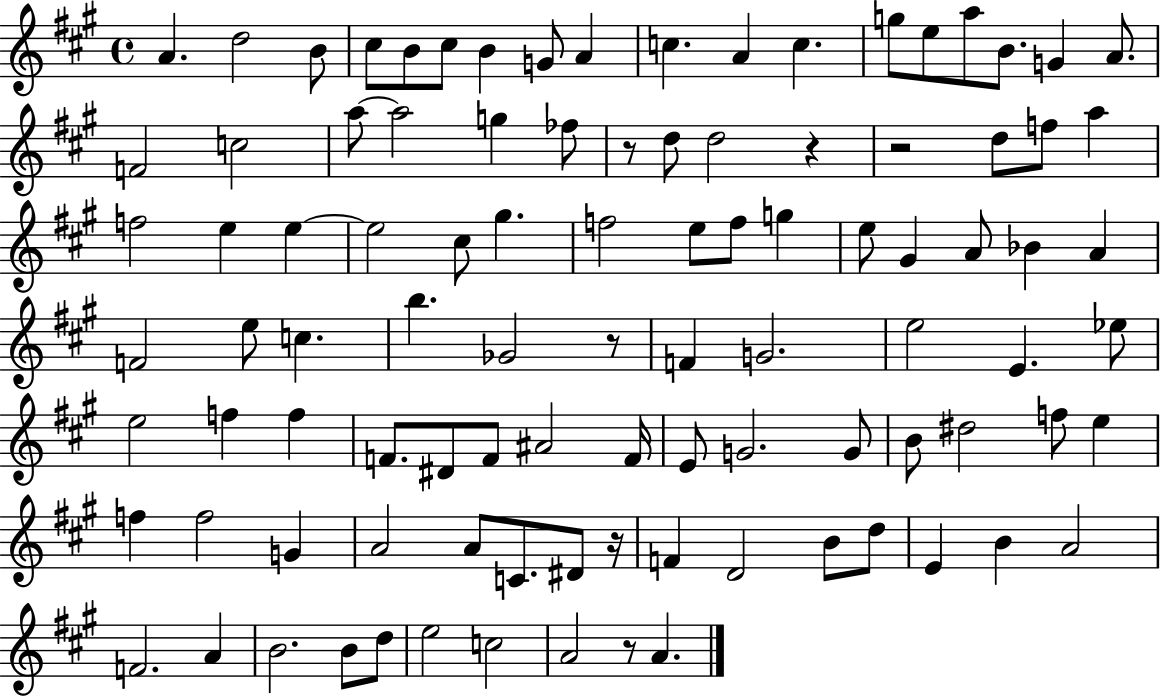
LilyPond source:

{
  \clef treble
  \time 4/4
  \defaultTimeSignature
  \key a \major
  a'4. d''2 b'8 | cis''8 b'8 cis''8 b'4 g'8 a'4 | c''4. a'4 c''4. | g''8 e''8 a''8 b'8. g'4 a'8. | \break f'2 c''2 | a''8~ a''2 g''4 fes''8 | r8 d''8 d''2 r4 | r2 d''8 f''8 a''4 | \break f''2 e''4 e''4~ | e''2 cis''8 gis''4. | f''2 e''8 f''8 g''4 | e''8 gis'4 a'8 bes'4 a'4 | \break f'2 e''8 c''4. | b''4. ges'2 r8 | f'4 g'2. | e''2 e'4. ees''8 | \break e''2 f''4 f''4 | f'8. dis'8 f'8 ais'2 f'16 | e'8 g'2. g'8 | b'8 dis''2 f''8 e''4 | \break f''4 f''2 g'4 | a'2 a'8 c'8. dis'8 r16 | f'4 d'2 b'8 d''8 | e'4 b'4 a'2 | \break f'2. a'4 | b'2. b'8 d''8 | e''2 c''2 | a'2 r8 a'4. | \break \bar "|."
}